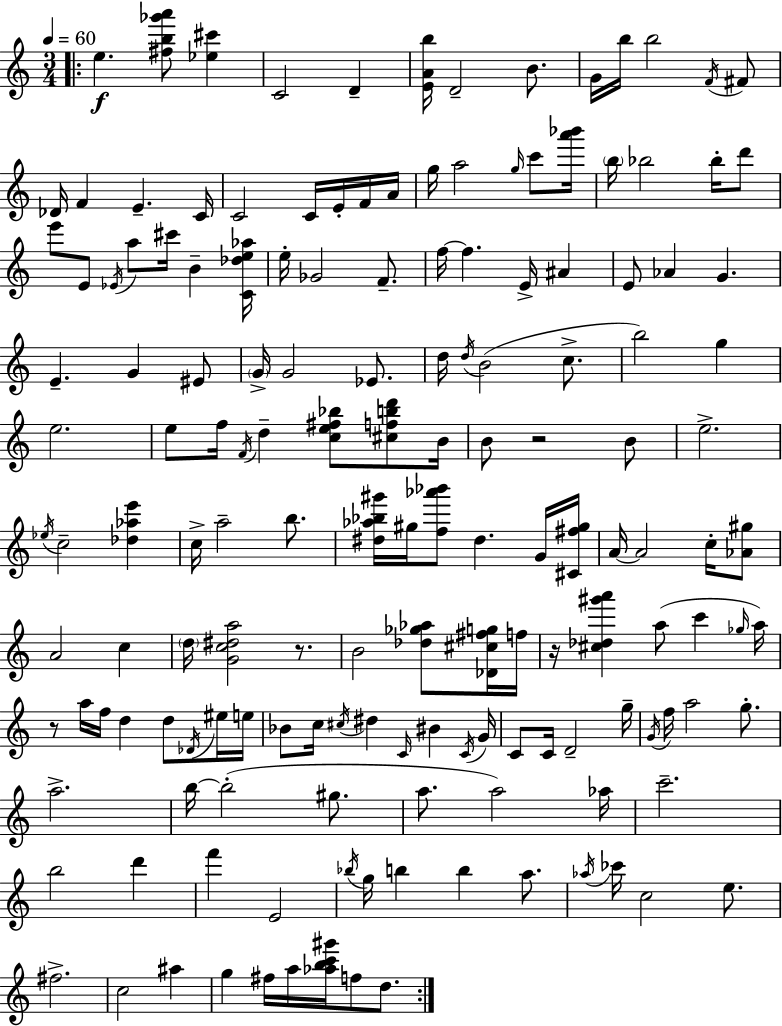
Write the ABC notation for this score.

X:1
T:
M:3/4
L:1/8
Q:1/4=60
K:C
|: !f!e3 [^fb_g'a'] [_e^c']2 | C4 !tenuto!D2 | [EAb]/2 !tenuto!D4 B3/2 | G/2 b/2 b4 {/F/2} ^F |
_D/2 F2 !tenuto!E3 C/2 | C4 C/2 .E/2 F/2 A/2 | g/2 a4 {g/2} c' [a'_b']/2 | b/2 _b4 ._b/2 d' |
e' E {/_E/2} a ^c'/2 !tenuto!B2 [=C_d=e_a]/2 | .e/2 _G4 !tenuto!F3/2 | f/2- f3 !accent!E/2 ^A2 | E _A2 G3 |
!tenuto!E3 G2 ^E | !accent!G/2 G4 _E3/2 | d/2 {/d/2} (B4 !accent!c3/2 | b4) g2 |
e6 | e f/2 {/F/2} !tenuto!d2 [ce^f_b] [^c=f=bd'] =B/2 | B z4 B | !accent!e6 |
{/_e/2} !tenuto!c4 [_d_a=e']2 | !accent!c/2 !tenuto!a4 b3/2 | [^d_a_b^g']/2 ^g/2 [f_a'_b'] ^d3 =G/2 [^C^f^g]/2 | A/2- A4 .c/2 [_A^g] |
A4 c2 | d/2 [Gc^da]4 z3/2 | B4 [_d_g_a] [_D^c^f=g]/2 =f/2 | z/2 [^c_d^g'a']2 (a =c'2 {_g/2} a/2) |
z a/2 f/2 d2 d {/_D/2} ^e/2 =e/2 | _B c/2 {/^c/2} ^d2 {=C/2} ^B2 {/=C/2} G/2 | C C/2 !tenuto!D4 !tenuto!g/2 | {/G/2} f/2 a4 .g3/2 |
!accent!a6 | b/2- (.b4 ^g3/2 | a3/2 a4) _a/2 | !tenuto!c'6 |
b4 d'2 | f'2 E4 | {/_b/2} g/2 =b2 =b2 a3/2 | {/_a/2} _c'/2 =c4 e3/2 |
!accent!^f6 | c4 ^a2 | g2 ^f/2 a/2 [_abc'^g']/2 =f d3/2 :|